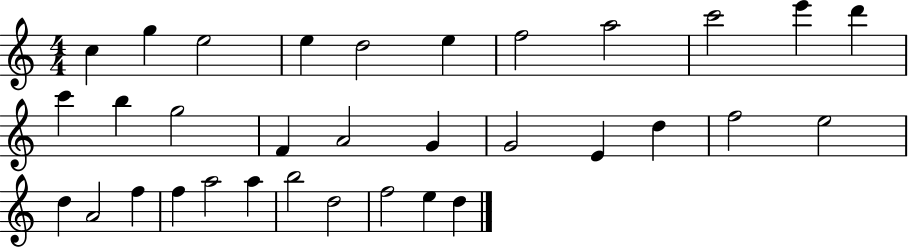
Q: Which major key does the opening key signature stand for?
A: C major